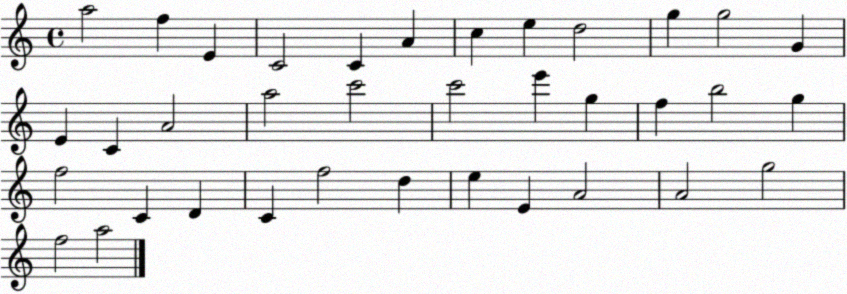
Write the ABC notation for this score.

X:1
T:
M:C
L:1/8
K:C
a4 f2 E2 | C4 C2 A2 | c2 e2 d4 | g2 g4 G2 |
E2 C2 A4 | a4 c'4 | c'4 e'2 g2 | f2 b4 g2 |
f4 C2 D2 | C2 f4 d2 | e2 E2 A4 | A4 g4 |
f4 a4 |]